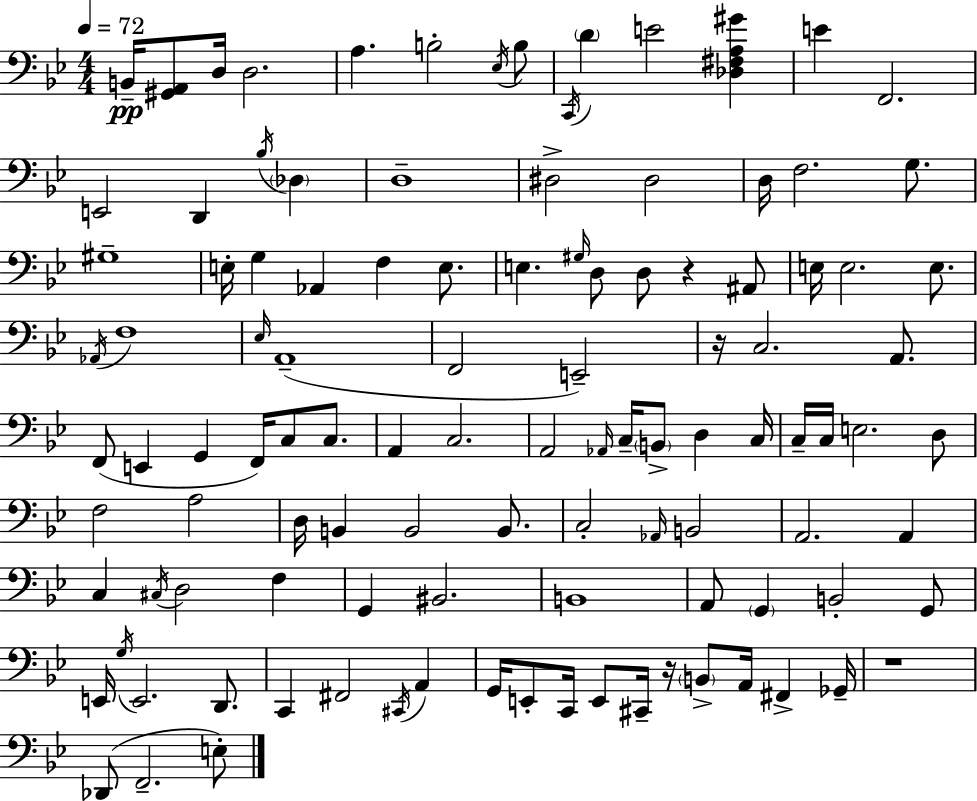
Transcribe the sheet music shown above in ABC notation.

X:1
T:
M:4/4
L:1/8
Q:1/4=72
K:Gm clef=bass
!pp!!tenuto!=B,,/2 [^G,,A,,] D,/2 D,6 | A,3 .=B,4 {/E,/2} =B, | {/C,,/2} D2 =E4 [_D,^F,A,^G]2 | =E2 F,,6 |
=E,,4 D,,2 {/B,/2} _D,2 | !tenuto!D,8 | !accent!^D,4 ^D,4 | D,/2 F,6 G,3/2 |
!tenuto!^G,8 | .=E,/2 G,2 _A,,2 F,2 =E,3/2 | =E,3 {^G,/2} D, D, z2 ^A,, | =E,/2 =E,6 =E,3/2 |
{/_A,,/2} F,8 | {E,/2} (!tenuto!A,,8 | F,,4 !tenuto!=E,,4) | z/2 C,6 A,,3/2 |
(F,, =E,,2 G,,2 F,,/2) C, C,3/2 | A,,2 C,6 | A,,4 {_A,,/2} !tenuto!C,/2 !accent!=B,, D,2 C,/2 | !tenuto!C,/2 C,/2 =E,6 D, |
F,4 A,4 | D,/2 =B,,2 =B,,4 =B,,3/2 | .C,4 {_A,,/2} =B,,4 | A,,6 A,,2 |
C,2 {/^C,/2} D,4 F,2 | G,,2 ^B,,6 | =B,,8 | A,, G,,2 .=B,,4 G,, |
=E,,/2 {/G,/2} =E,,6 D,,3/2 | C,,2 ^F,,4 {/^C,,/2} A,,2 | G,,/2 .=E,, C,,/2 =E,, !tenuto!^C,,/2 z/2 !accent!=B,, A,,/2 !accent!^F,,2 !tenuto!_G,,/2 | z8 |
(_D,, !tenuto!F,,6 .=E,) |]